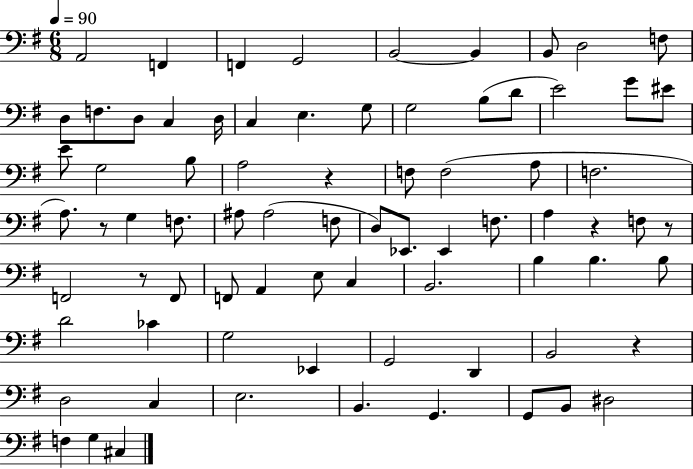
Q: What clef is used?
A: bass